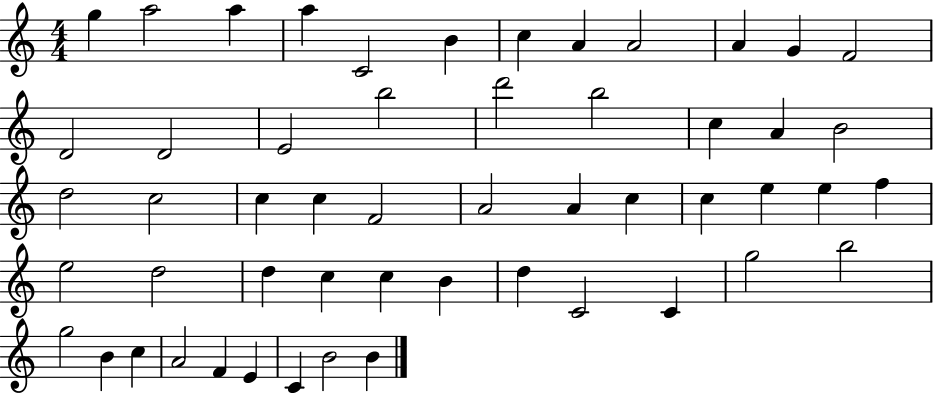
X:1
T:
M:4/4
L:1/8
K:C
g2 a4 a2 | a2 C4 B2 | c2 A2 A4 | A2 G2 F4 |
D4 D4 | E4 b4 | d'4 b4 | c2 A2 B4 |
d4 c4 | c2 c2 F4 | A4 A2 c2 | c2 e2 e2 f2 |
e4 d4 | d2 c2 c2 B2 | d2 C4 C2 | g4 b4 |
g4 B2 c2 | A4 F2 E2 | C2 B4 B2 |]